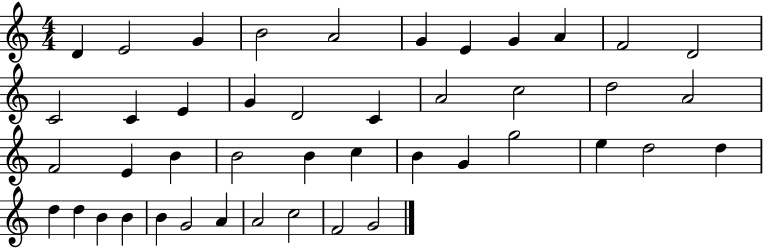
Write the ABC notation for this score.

X:1
T:
M:4/4
L:1/8
K:C
D2 E4 G2 | B4 A4 | G2 E2 G2 A2 | F4 D4 |
C4 C2 E2 | G2 D4 C2 | A4 c4 | d4 A4 |
F4 E2 B2 | B4 B2 c2 | B2 G2 g4 | e2 d4 d2 |
d2 d2 B2 B2 | B2 G4 A2 | A4 c4 | F4 G4 |]